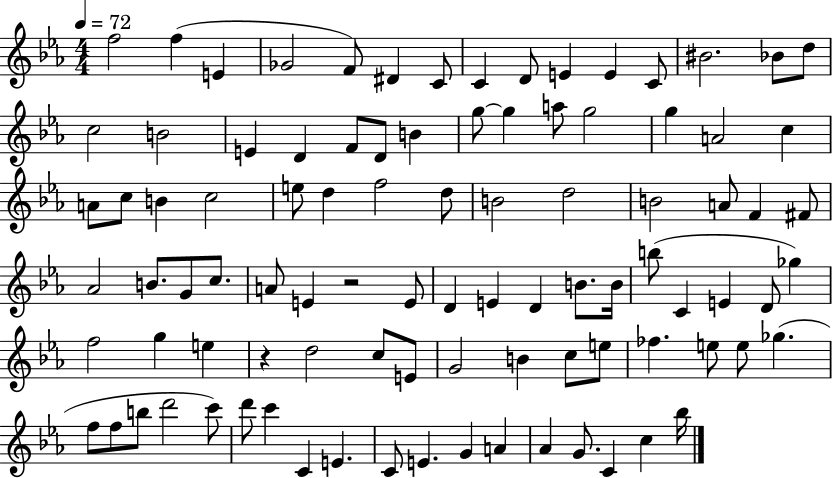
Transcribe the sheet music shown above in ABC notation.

X:1
T:
M:4/4
L:1/8
Q:1/4=72
K:Eb
f4 (f2 =E2 | _G4 F) ^D2 C | C2 D =E2 =E2 C | ^B6 _B d |
c4 =B4 | =E2 D2 F D =B2 | g- g2 =a g4 | g2 =A4 c2 |
=A c =B2 c4 | =e d2 f4 d | =B4 d4 | =B4 =A F2 ^F |
A4 =B3/2 G c3/2 | =A =E2 z4 =E | D2 =E2 D2 =B3/2 =B/2 | (=b C2 =E2 D _g2) |
f4 g2 =e2 | z2 d4 c =E | G4 =B2 c =e | _f3 =e =e (_g3 |
f f =b d'4 c') | d' c'2 C2 =E3 | C =E3 G2 =A2 | A2 G3/2 C2 c2 b/2 |]